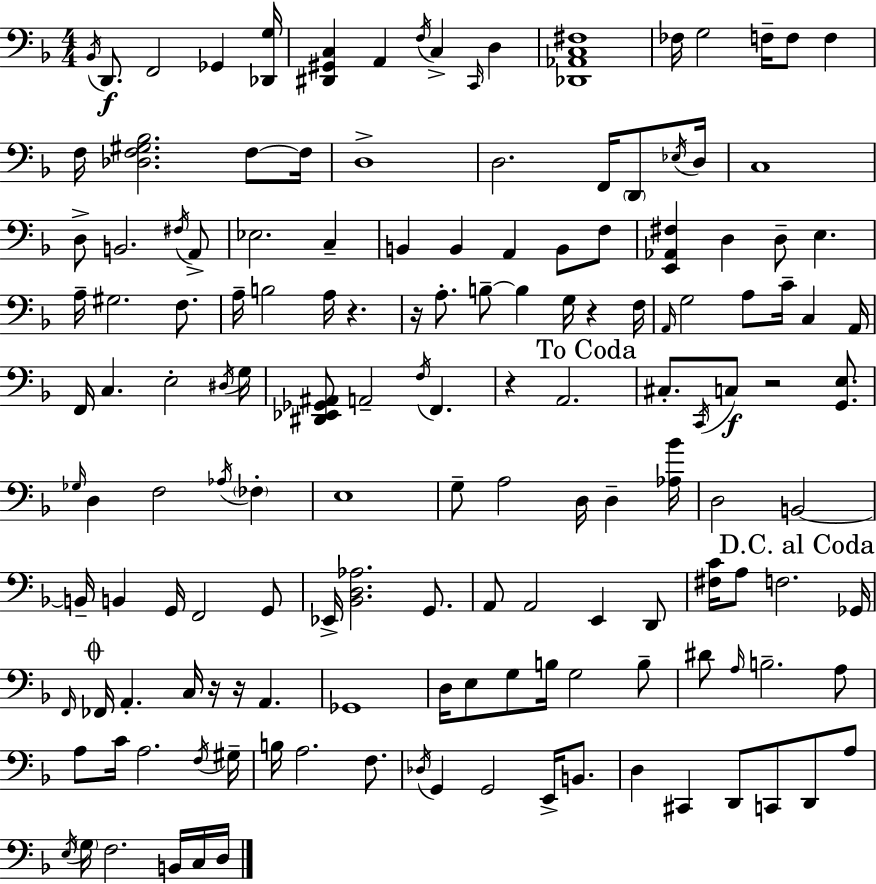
{Bb2/s} D2/e. F2/h Gb2/q [Db2,G3]/s [D#2,G#2,C3]/q A2/q {F3/s} C3/q {C2/s} D3/q [Db2,Ab2,C3,F#3]/w Fb3/s G3/h F3/s F3/e F3/q F3/s [Db3,F3,G#3,Bb3]/h. F3/e F3/s D3/w D3/h. F2/s D2/e {Eb3/s} D3/s C3/w D3/e B2/h. {F#3/s} A2/e Eb3/h. C3/q B2/q B2/q A2/q B2/e F3/e [E2,Ab2,F#3]/q D3/q D3/e E3/q. A3/s G#3/h. F3/e. A3/s B3/h A3/s R/q. R/s A3/e. B3/e B3/q G3/s R/q F3/s {A2/s} G3/h A3/e C4/s C3/q A2/s F2/s C3/q. E3/h {D#3/s} G3/s [D#2,Eb2,Gb2,A#2]/e A2/h {F3/s} F2/q. R/q A2/h. C#3/e. {C2/s} C3/e R/h [G2,E3]/e. {Gb3/s} D3/q F3/h {Ab3/s} Fb3/q E3/w G3/e A3/h D3/s D3/q [Ab3,Bb4]/s D3/h B2/h B2/s B2/q G2/s F2/h G2/e Eb2/s [Bb2,D3,Ab3]/h. G2/e. A2/e A2/h E2/q D2/e [F#3,C4]/s A3/e F3/h. Gb2/s {F2/s} Fb2/s A2/q. C3/s R/s R/s A2/q. Gb2/w D3/s E3/e G3/e B3/s G3/h B3/e D#4/e {A3/s} B3/h. A3/e A3/e C4/s A3/h. {F3/s} G#3/s B3/s A3/h. F3/e. {Db3/s} G2/q G2/h E2/s B2/e. D3/q C#2/q D2/e C2/e D2/e A3/e {E3/s} G3/s F3/h. B2/s C3/s D3/s